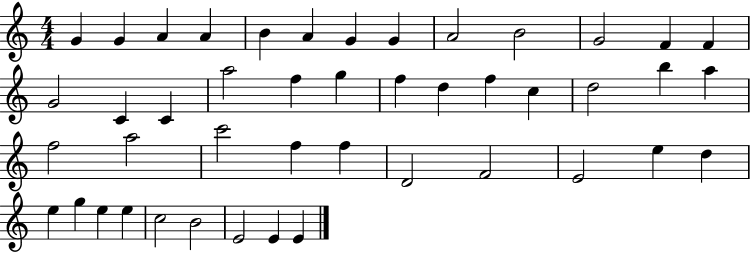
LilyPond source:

{
  \clef treble
  \numericTimeSignature
  \time 4/4
  \key c \major
  g'4 g'4 a'4 a'4 | b'4 a'4 g'4 g'4 | a'2 b'2 | g'2 f'4 f'4 | \break g'2 c'4 c'4 | a''2 f''4 g''4 | f''4 d''4 f''4 c''4 | d''2 b''4 a''4 | \break f''2 a''2 | c'''2 f''4 f''4 | d'2 f'2 | e'2 e''4 d''4 | \break e''4 g''4 e''4 e''4 | c''2 b'2 | e'2 e'4 e'4 | \bar "|."
}